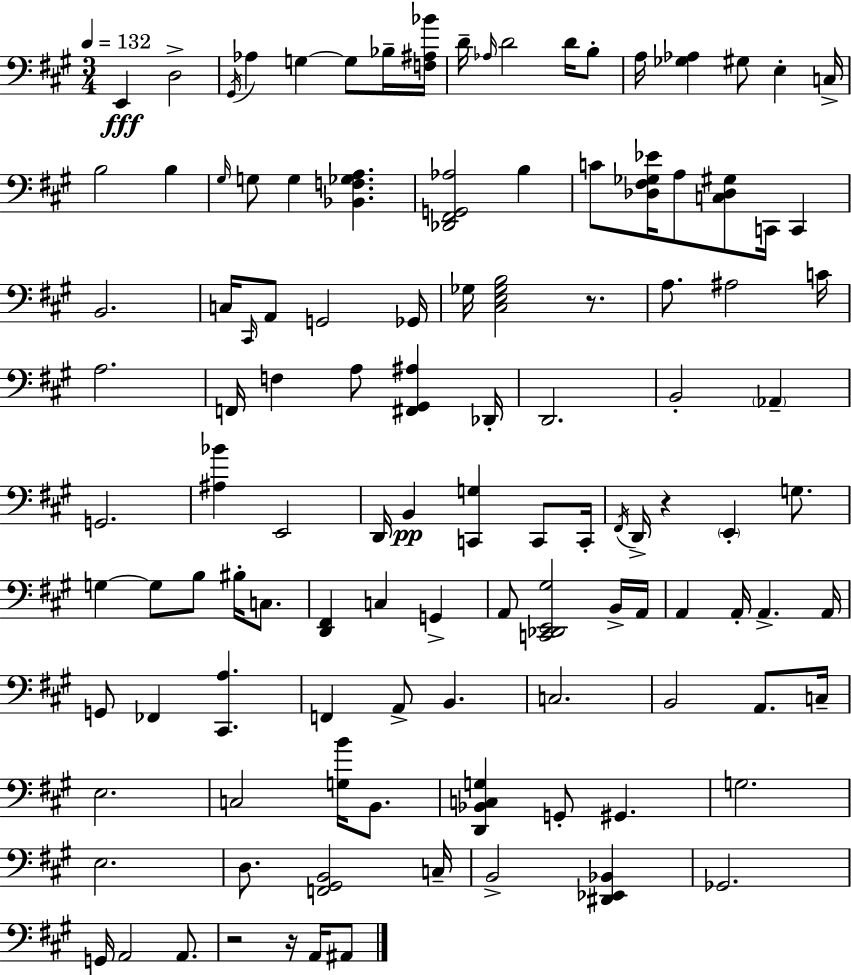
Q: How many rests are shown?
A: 4